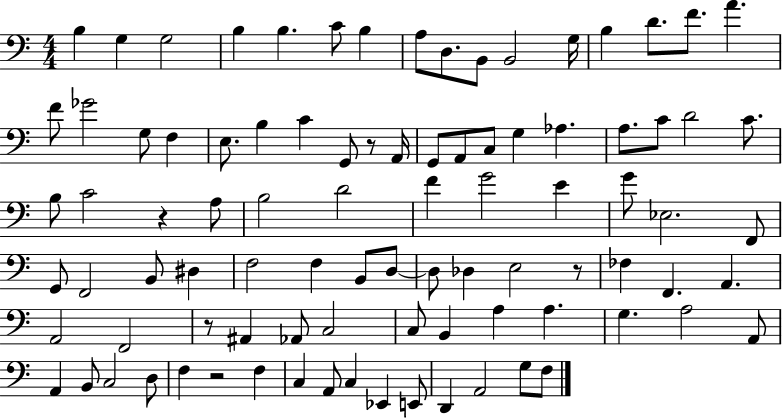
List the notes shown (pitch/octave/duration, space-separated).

B3/q G3/q G3/h B3/q B3/q. C4/e B3/q A3/e D3/e. B2/e B2/h G3/s B3/q D4/e. F4/e. A4/q. F4/e Gb4/h G3/e F3/q E3/e. B3/q C4/q G2/e R/e A2/s G2/e A2/e C3/e G3/q Ab3/q. A3/e. C4/e D4/h C4/e. B3/e C4/h R/q A3/e B3/h D4/h F4/q G4/h E4/q G4/e Eb3/h. F2/e G2/e F2/h B2/e D#3/q F3/h F3/q B2/e D3/e D3/e Db3/q E3/h R/e Fb3/q F2/q. A2/q. A2/h F2/h R/e A#2/q Ab2/e C3/h C3/e B2/q A3/q A3/q. G3/q. A3/h A2/e A2/q B2/e C3/h D3/e F3/q R/h F3/q C3/q A2/e C3/q Eb2/q E2/e D2/q A2/h G3/e F3/e